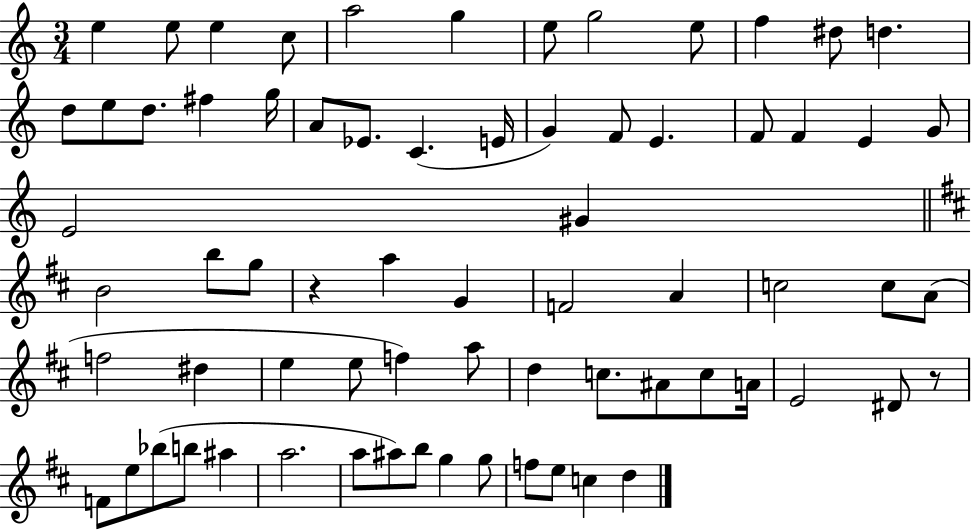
X:1
T:
M:3/4
L:1/8
K:C
e2 e e2 c | a4 g2 | e g4 e | f2 ^d =d3 |
d e d3/2 ^f2 g/2 | A _E3/2 (C3 =E/2 | G2) F E3 | F F2 E2 G |
E4 ^G2 ||
K:D
B4 b g | z2 a2 G2 | =F4 A2 | =c4 =c (A |
=f4 ^d2 | e2 e =f2) a | d2 =c3/2 ^A =c =A/2 | E4 ^D z |
=F e (_b =b ^a2 | a6 | a ^a) b g2 g | =f e =c2 d2 |]